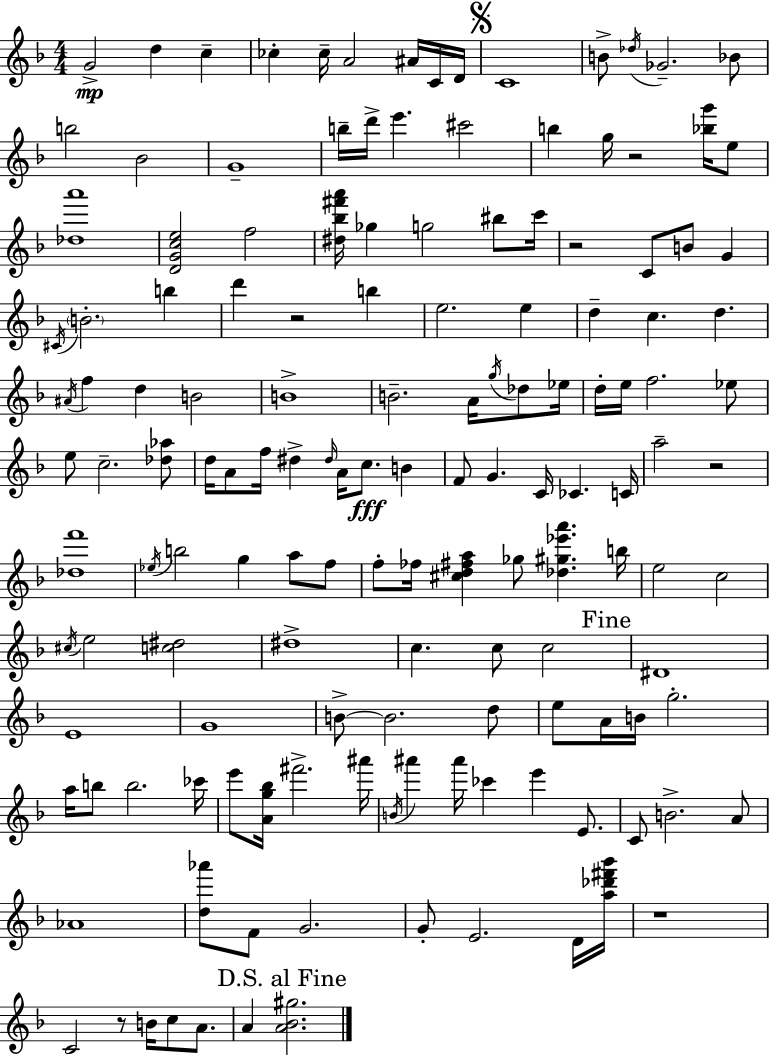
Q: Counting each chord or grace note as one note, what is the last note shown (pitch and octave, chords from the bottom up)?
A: [A4,Bb4,G#5]